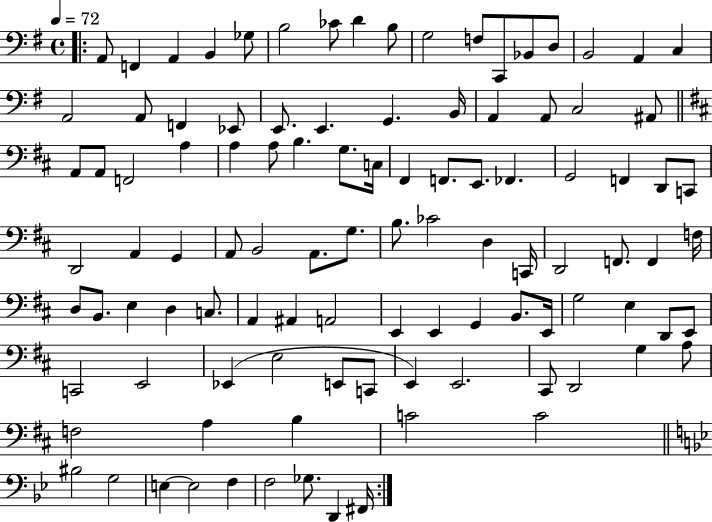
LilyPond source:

{
  \clef bass
  \time 4/4
  \defaultTimeSignature
  \key g \major
  \tempo 4 = 72
  \repeat volta 2 { \bar ".|:" a,8 f,4 a,4 b,4 ges8 | b2 ces'8 d'4 b8 | g2 f8 c,8 bes,8 d8 | b,2 a,4 c4 | \break a,2 a,8 f,4 ees,8 | e,8. e,4. g,4. b,16 | a,4 a,8 c2 ais,8 | \bar "||" \break \key d \major a,8 a,8 f,2 a4 | a4 a8 b4. g8. c16 | fis,4 f,8. e,8. fes,4. | g,2 f,4 d,8 c,8 | \break d,2 a,4 g,4 | a,8 b,2 a,8. g8. | b8. ces'2 d4 c,16 | d,2 f,8. f,4 f16 | \break d8 b,8. e4 d4 c8. | a,4 ais,4 a,2 | e,4 e,4 g,4 b,8. e,16 | g2 e4 d,8 e,8 | \break c,2 e,2 | ees,4( e2 e,8 c,8 | e,4) e,2. | cis,8 d,2 g4 a8 | \break f2 a4 b4 | c'2 c'2 | \bar "||" \break \key g \minor bis2 g2 | e4~ e2 f4 | f2 ges8. d,4 fis,16 | }
}